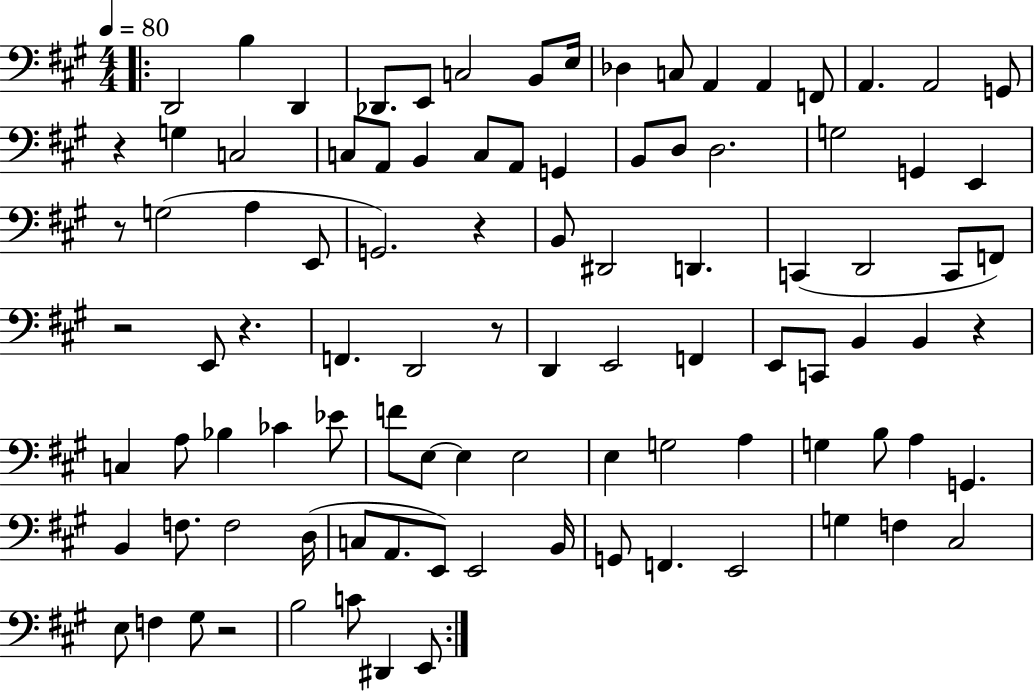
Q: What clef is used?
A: bass